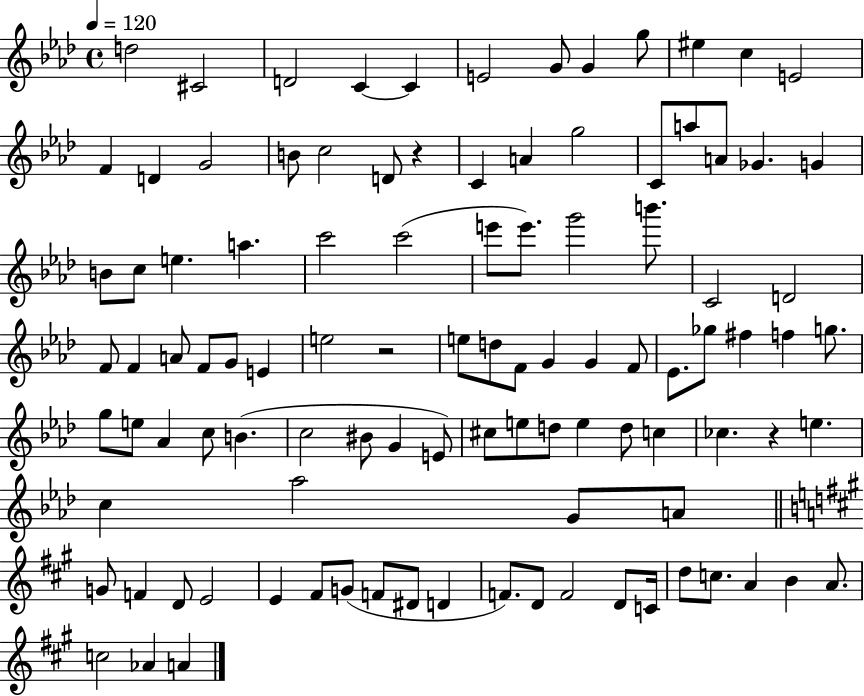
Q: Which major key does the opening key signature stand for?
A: Ab major